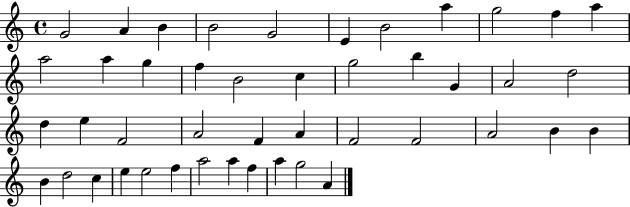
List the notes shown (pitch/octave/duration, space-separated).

G4/h A4/q B4/q B4/h G4/h E4/q B4/h A5/q G5/h F5/q A5/q A5/h A5/q G5/q F5/q B4/h C5/q G5/h B5/q G4/q A4/h D5/h D5/q E5/q F4/h A4/h F4/q A4/q F4/h F4/h A4/h B4/q B4/q B4/q D5/h C5/q E5/q E5/h F5/q A5/h A5/q F5/q A5/q G5/h A4/q